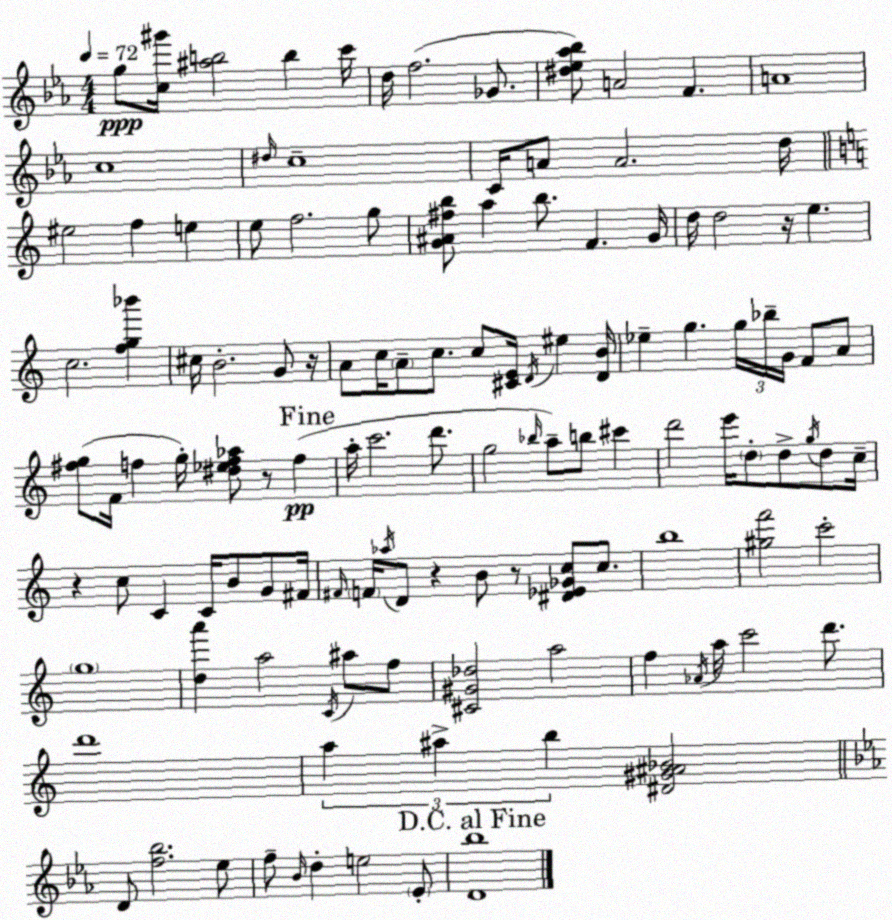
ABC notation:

X:1
T:
M:4/4
L:1/8
Q:1/4=72
K:Cm
!ppp!g [c^g']/2 [^a=b]4 =b2 c'/2 | d/2 (f6 _G3/2 | [^deab]) =A4 F3 | =A8 |
c8 | {^d/2} !tenuto!c8 | C/2 =A =A6 d/2 ||
K:C
^e4 f2 =e2 | e f6 g | [G^A^fb] =a2 b3/2 =F3 G/2 | d/2 d4 z/2 e3 |
c6 [fg_b']2 | ^c/2 .B6 G z/2 | A c/2 !tenuto!A c3/2 c [^CE]/2 {/D/2} ^e2 [DB]/2 | !tenuto!_e2 g3 (3g/2 !tenuto!_b/2 G/2 F A |
([^fg] =F/2 =f2 .g/2) [^d_e=f_a] z (!pp!=f2 "^Fine"| .a/2 c'6 d'3/2 | g4 {_b/2} !tenuto!a) =b ^c'2 | d'4 e'/2 .d !accent!d {/g/2} d !tenuto!c/2 |
z2 c C2 C/2 B G ^F/2 | {^F/2} =F/2 {/_a/2} D z2 B z [^D_E_Gc] c3/2 | b8 | [^gf']4 .c'4 |
g8 | [da']2 a4 {/C/2} ^a f | [^C^G_d]4 a4 | f2 {/_A/2} =a/2 c'4 d'3/2 |
d'8 | (3a2 !accent!^a2 b2 [^D^G^A_B]4 ||
K:Eb
D [fb]6 e | !tenuto!f {B/2} .d2 =e4 ._E | [Db]8 "^D.C. al Fine"|]